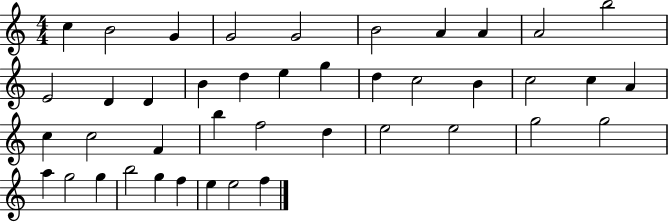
C5/q B4/h G4/q G4/h G4/h B4/h A4/q A4/q A4/h B5/h E4/h D4/q D4/q B4/q D5/q E5/q G5/q D5/q C5/h B4/q C5/h C5/q A4/q C5/q C5/h F4/q B5/q F5/h D5/q E5/h E5/h G5/h G5/h A5/q G5/h G5/q B5/h G5/q F5/q E5/q E5/h F5/q